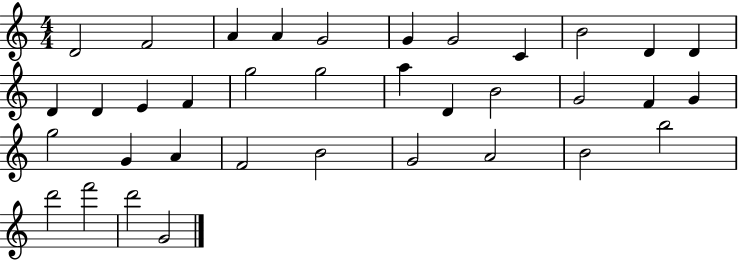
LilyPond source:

{
  \clef treble
  \numericTimeSignature
  \time 4/4
  \key c \major
  d'2 f'2 | a'4 a'4 g'2 | g'4 g'2 c'4 | b'2 d'4 d'4 | \break d'4 d'4 e'4 f'4 | g''2 g''2 | a''4 d'4 b'2 | g'2 f'4 g'4 | \break g''2 g'4 a'4 | f'2 b'2 | g'2 a'2 | b'2 b''2 | \break d'''2 f'''2 | d'''2 g'2 | \bar "|."
}